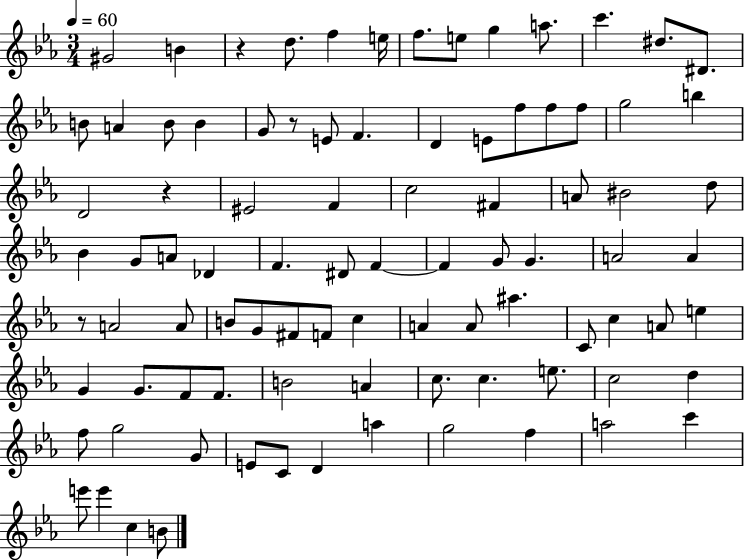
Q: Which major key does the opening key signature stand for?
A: Eb major